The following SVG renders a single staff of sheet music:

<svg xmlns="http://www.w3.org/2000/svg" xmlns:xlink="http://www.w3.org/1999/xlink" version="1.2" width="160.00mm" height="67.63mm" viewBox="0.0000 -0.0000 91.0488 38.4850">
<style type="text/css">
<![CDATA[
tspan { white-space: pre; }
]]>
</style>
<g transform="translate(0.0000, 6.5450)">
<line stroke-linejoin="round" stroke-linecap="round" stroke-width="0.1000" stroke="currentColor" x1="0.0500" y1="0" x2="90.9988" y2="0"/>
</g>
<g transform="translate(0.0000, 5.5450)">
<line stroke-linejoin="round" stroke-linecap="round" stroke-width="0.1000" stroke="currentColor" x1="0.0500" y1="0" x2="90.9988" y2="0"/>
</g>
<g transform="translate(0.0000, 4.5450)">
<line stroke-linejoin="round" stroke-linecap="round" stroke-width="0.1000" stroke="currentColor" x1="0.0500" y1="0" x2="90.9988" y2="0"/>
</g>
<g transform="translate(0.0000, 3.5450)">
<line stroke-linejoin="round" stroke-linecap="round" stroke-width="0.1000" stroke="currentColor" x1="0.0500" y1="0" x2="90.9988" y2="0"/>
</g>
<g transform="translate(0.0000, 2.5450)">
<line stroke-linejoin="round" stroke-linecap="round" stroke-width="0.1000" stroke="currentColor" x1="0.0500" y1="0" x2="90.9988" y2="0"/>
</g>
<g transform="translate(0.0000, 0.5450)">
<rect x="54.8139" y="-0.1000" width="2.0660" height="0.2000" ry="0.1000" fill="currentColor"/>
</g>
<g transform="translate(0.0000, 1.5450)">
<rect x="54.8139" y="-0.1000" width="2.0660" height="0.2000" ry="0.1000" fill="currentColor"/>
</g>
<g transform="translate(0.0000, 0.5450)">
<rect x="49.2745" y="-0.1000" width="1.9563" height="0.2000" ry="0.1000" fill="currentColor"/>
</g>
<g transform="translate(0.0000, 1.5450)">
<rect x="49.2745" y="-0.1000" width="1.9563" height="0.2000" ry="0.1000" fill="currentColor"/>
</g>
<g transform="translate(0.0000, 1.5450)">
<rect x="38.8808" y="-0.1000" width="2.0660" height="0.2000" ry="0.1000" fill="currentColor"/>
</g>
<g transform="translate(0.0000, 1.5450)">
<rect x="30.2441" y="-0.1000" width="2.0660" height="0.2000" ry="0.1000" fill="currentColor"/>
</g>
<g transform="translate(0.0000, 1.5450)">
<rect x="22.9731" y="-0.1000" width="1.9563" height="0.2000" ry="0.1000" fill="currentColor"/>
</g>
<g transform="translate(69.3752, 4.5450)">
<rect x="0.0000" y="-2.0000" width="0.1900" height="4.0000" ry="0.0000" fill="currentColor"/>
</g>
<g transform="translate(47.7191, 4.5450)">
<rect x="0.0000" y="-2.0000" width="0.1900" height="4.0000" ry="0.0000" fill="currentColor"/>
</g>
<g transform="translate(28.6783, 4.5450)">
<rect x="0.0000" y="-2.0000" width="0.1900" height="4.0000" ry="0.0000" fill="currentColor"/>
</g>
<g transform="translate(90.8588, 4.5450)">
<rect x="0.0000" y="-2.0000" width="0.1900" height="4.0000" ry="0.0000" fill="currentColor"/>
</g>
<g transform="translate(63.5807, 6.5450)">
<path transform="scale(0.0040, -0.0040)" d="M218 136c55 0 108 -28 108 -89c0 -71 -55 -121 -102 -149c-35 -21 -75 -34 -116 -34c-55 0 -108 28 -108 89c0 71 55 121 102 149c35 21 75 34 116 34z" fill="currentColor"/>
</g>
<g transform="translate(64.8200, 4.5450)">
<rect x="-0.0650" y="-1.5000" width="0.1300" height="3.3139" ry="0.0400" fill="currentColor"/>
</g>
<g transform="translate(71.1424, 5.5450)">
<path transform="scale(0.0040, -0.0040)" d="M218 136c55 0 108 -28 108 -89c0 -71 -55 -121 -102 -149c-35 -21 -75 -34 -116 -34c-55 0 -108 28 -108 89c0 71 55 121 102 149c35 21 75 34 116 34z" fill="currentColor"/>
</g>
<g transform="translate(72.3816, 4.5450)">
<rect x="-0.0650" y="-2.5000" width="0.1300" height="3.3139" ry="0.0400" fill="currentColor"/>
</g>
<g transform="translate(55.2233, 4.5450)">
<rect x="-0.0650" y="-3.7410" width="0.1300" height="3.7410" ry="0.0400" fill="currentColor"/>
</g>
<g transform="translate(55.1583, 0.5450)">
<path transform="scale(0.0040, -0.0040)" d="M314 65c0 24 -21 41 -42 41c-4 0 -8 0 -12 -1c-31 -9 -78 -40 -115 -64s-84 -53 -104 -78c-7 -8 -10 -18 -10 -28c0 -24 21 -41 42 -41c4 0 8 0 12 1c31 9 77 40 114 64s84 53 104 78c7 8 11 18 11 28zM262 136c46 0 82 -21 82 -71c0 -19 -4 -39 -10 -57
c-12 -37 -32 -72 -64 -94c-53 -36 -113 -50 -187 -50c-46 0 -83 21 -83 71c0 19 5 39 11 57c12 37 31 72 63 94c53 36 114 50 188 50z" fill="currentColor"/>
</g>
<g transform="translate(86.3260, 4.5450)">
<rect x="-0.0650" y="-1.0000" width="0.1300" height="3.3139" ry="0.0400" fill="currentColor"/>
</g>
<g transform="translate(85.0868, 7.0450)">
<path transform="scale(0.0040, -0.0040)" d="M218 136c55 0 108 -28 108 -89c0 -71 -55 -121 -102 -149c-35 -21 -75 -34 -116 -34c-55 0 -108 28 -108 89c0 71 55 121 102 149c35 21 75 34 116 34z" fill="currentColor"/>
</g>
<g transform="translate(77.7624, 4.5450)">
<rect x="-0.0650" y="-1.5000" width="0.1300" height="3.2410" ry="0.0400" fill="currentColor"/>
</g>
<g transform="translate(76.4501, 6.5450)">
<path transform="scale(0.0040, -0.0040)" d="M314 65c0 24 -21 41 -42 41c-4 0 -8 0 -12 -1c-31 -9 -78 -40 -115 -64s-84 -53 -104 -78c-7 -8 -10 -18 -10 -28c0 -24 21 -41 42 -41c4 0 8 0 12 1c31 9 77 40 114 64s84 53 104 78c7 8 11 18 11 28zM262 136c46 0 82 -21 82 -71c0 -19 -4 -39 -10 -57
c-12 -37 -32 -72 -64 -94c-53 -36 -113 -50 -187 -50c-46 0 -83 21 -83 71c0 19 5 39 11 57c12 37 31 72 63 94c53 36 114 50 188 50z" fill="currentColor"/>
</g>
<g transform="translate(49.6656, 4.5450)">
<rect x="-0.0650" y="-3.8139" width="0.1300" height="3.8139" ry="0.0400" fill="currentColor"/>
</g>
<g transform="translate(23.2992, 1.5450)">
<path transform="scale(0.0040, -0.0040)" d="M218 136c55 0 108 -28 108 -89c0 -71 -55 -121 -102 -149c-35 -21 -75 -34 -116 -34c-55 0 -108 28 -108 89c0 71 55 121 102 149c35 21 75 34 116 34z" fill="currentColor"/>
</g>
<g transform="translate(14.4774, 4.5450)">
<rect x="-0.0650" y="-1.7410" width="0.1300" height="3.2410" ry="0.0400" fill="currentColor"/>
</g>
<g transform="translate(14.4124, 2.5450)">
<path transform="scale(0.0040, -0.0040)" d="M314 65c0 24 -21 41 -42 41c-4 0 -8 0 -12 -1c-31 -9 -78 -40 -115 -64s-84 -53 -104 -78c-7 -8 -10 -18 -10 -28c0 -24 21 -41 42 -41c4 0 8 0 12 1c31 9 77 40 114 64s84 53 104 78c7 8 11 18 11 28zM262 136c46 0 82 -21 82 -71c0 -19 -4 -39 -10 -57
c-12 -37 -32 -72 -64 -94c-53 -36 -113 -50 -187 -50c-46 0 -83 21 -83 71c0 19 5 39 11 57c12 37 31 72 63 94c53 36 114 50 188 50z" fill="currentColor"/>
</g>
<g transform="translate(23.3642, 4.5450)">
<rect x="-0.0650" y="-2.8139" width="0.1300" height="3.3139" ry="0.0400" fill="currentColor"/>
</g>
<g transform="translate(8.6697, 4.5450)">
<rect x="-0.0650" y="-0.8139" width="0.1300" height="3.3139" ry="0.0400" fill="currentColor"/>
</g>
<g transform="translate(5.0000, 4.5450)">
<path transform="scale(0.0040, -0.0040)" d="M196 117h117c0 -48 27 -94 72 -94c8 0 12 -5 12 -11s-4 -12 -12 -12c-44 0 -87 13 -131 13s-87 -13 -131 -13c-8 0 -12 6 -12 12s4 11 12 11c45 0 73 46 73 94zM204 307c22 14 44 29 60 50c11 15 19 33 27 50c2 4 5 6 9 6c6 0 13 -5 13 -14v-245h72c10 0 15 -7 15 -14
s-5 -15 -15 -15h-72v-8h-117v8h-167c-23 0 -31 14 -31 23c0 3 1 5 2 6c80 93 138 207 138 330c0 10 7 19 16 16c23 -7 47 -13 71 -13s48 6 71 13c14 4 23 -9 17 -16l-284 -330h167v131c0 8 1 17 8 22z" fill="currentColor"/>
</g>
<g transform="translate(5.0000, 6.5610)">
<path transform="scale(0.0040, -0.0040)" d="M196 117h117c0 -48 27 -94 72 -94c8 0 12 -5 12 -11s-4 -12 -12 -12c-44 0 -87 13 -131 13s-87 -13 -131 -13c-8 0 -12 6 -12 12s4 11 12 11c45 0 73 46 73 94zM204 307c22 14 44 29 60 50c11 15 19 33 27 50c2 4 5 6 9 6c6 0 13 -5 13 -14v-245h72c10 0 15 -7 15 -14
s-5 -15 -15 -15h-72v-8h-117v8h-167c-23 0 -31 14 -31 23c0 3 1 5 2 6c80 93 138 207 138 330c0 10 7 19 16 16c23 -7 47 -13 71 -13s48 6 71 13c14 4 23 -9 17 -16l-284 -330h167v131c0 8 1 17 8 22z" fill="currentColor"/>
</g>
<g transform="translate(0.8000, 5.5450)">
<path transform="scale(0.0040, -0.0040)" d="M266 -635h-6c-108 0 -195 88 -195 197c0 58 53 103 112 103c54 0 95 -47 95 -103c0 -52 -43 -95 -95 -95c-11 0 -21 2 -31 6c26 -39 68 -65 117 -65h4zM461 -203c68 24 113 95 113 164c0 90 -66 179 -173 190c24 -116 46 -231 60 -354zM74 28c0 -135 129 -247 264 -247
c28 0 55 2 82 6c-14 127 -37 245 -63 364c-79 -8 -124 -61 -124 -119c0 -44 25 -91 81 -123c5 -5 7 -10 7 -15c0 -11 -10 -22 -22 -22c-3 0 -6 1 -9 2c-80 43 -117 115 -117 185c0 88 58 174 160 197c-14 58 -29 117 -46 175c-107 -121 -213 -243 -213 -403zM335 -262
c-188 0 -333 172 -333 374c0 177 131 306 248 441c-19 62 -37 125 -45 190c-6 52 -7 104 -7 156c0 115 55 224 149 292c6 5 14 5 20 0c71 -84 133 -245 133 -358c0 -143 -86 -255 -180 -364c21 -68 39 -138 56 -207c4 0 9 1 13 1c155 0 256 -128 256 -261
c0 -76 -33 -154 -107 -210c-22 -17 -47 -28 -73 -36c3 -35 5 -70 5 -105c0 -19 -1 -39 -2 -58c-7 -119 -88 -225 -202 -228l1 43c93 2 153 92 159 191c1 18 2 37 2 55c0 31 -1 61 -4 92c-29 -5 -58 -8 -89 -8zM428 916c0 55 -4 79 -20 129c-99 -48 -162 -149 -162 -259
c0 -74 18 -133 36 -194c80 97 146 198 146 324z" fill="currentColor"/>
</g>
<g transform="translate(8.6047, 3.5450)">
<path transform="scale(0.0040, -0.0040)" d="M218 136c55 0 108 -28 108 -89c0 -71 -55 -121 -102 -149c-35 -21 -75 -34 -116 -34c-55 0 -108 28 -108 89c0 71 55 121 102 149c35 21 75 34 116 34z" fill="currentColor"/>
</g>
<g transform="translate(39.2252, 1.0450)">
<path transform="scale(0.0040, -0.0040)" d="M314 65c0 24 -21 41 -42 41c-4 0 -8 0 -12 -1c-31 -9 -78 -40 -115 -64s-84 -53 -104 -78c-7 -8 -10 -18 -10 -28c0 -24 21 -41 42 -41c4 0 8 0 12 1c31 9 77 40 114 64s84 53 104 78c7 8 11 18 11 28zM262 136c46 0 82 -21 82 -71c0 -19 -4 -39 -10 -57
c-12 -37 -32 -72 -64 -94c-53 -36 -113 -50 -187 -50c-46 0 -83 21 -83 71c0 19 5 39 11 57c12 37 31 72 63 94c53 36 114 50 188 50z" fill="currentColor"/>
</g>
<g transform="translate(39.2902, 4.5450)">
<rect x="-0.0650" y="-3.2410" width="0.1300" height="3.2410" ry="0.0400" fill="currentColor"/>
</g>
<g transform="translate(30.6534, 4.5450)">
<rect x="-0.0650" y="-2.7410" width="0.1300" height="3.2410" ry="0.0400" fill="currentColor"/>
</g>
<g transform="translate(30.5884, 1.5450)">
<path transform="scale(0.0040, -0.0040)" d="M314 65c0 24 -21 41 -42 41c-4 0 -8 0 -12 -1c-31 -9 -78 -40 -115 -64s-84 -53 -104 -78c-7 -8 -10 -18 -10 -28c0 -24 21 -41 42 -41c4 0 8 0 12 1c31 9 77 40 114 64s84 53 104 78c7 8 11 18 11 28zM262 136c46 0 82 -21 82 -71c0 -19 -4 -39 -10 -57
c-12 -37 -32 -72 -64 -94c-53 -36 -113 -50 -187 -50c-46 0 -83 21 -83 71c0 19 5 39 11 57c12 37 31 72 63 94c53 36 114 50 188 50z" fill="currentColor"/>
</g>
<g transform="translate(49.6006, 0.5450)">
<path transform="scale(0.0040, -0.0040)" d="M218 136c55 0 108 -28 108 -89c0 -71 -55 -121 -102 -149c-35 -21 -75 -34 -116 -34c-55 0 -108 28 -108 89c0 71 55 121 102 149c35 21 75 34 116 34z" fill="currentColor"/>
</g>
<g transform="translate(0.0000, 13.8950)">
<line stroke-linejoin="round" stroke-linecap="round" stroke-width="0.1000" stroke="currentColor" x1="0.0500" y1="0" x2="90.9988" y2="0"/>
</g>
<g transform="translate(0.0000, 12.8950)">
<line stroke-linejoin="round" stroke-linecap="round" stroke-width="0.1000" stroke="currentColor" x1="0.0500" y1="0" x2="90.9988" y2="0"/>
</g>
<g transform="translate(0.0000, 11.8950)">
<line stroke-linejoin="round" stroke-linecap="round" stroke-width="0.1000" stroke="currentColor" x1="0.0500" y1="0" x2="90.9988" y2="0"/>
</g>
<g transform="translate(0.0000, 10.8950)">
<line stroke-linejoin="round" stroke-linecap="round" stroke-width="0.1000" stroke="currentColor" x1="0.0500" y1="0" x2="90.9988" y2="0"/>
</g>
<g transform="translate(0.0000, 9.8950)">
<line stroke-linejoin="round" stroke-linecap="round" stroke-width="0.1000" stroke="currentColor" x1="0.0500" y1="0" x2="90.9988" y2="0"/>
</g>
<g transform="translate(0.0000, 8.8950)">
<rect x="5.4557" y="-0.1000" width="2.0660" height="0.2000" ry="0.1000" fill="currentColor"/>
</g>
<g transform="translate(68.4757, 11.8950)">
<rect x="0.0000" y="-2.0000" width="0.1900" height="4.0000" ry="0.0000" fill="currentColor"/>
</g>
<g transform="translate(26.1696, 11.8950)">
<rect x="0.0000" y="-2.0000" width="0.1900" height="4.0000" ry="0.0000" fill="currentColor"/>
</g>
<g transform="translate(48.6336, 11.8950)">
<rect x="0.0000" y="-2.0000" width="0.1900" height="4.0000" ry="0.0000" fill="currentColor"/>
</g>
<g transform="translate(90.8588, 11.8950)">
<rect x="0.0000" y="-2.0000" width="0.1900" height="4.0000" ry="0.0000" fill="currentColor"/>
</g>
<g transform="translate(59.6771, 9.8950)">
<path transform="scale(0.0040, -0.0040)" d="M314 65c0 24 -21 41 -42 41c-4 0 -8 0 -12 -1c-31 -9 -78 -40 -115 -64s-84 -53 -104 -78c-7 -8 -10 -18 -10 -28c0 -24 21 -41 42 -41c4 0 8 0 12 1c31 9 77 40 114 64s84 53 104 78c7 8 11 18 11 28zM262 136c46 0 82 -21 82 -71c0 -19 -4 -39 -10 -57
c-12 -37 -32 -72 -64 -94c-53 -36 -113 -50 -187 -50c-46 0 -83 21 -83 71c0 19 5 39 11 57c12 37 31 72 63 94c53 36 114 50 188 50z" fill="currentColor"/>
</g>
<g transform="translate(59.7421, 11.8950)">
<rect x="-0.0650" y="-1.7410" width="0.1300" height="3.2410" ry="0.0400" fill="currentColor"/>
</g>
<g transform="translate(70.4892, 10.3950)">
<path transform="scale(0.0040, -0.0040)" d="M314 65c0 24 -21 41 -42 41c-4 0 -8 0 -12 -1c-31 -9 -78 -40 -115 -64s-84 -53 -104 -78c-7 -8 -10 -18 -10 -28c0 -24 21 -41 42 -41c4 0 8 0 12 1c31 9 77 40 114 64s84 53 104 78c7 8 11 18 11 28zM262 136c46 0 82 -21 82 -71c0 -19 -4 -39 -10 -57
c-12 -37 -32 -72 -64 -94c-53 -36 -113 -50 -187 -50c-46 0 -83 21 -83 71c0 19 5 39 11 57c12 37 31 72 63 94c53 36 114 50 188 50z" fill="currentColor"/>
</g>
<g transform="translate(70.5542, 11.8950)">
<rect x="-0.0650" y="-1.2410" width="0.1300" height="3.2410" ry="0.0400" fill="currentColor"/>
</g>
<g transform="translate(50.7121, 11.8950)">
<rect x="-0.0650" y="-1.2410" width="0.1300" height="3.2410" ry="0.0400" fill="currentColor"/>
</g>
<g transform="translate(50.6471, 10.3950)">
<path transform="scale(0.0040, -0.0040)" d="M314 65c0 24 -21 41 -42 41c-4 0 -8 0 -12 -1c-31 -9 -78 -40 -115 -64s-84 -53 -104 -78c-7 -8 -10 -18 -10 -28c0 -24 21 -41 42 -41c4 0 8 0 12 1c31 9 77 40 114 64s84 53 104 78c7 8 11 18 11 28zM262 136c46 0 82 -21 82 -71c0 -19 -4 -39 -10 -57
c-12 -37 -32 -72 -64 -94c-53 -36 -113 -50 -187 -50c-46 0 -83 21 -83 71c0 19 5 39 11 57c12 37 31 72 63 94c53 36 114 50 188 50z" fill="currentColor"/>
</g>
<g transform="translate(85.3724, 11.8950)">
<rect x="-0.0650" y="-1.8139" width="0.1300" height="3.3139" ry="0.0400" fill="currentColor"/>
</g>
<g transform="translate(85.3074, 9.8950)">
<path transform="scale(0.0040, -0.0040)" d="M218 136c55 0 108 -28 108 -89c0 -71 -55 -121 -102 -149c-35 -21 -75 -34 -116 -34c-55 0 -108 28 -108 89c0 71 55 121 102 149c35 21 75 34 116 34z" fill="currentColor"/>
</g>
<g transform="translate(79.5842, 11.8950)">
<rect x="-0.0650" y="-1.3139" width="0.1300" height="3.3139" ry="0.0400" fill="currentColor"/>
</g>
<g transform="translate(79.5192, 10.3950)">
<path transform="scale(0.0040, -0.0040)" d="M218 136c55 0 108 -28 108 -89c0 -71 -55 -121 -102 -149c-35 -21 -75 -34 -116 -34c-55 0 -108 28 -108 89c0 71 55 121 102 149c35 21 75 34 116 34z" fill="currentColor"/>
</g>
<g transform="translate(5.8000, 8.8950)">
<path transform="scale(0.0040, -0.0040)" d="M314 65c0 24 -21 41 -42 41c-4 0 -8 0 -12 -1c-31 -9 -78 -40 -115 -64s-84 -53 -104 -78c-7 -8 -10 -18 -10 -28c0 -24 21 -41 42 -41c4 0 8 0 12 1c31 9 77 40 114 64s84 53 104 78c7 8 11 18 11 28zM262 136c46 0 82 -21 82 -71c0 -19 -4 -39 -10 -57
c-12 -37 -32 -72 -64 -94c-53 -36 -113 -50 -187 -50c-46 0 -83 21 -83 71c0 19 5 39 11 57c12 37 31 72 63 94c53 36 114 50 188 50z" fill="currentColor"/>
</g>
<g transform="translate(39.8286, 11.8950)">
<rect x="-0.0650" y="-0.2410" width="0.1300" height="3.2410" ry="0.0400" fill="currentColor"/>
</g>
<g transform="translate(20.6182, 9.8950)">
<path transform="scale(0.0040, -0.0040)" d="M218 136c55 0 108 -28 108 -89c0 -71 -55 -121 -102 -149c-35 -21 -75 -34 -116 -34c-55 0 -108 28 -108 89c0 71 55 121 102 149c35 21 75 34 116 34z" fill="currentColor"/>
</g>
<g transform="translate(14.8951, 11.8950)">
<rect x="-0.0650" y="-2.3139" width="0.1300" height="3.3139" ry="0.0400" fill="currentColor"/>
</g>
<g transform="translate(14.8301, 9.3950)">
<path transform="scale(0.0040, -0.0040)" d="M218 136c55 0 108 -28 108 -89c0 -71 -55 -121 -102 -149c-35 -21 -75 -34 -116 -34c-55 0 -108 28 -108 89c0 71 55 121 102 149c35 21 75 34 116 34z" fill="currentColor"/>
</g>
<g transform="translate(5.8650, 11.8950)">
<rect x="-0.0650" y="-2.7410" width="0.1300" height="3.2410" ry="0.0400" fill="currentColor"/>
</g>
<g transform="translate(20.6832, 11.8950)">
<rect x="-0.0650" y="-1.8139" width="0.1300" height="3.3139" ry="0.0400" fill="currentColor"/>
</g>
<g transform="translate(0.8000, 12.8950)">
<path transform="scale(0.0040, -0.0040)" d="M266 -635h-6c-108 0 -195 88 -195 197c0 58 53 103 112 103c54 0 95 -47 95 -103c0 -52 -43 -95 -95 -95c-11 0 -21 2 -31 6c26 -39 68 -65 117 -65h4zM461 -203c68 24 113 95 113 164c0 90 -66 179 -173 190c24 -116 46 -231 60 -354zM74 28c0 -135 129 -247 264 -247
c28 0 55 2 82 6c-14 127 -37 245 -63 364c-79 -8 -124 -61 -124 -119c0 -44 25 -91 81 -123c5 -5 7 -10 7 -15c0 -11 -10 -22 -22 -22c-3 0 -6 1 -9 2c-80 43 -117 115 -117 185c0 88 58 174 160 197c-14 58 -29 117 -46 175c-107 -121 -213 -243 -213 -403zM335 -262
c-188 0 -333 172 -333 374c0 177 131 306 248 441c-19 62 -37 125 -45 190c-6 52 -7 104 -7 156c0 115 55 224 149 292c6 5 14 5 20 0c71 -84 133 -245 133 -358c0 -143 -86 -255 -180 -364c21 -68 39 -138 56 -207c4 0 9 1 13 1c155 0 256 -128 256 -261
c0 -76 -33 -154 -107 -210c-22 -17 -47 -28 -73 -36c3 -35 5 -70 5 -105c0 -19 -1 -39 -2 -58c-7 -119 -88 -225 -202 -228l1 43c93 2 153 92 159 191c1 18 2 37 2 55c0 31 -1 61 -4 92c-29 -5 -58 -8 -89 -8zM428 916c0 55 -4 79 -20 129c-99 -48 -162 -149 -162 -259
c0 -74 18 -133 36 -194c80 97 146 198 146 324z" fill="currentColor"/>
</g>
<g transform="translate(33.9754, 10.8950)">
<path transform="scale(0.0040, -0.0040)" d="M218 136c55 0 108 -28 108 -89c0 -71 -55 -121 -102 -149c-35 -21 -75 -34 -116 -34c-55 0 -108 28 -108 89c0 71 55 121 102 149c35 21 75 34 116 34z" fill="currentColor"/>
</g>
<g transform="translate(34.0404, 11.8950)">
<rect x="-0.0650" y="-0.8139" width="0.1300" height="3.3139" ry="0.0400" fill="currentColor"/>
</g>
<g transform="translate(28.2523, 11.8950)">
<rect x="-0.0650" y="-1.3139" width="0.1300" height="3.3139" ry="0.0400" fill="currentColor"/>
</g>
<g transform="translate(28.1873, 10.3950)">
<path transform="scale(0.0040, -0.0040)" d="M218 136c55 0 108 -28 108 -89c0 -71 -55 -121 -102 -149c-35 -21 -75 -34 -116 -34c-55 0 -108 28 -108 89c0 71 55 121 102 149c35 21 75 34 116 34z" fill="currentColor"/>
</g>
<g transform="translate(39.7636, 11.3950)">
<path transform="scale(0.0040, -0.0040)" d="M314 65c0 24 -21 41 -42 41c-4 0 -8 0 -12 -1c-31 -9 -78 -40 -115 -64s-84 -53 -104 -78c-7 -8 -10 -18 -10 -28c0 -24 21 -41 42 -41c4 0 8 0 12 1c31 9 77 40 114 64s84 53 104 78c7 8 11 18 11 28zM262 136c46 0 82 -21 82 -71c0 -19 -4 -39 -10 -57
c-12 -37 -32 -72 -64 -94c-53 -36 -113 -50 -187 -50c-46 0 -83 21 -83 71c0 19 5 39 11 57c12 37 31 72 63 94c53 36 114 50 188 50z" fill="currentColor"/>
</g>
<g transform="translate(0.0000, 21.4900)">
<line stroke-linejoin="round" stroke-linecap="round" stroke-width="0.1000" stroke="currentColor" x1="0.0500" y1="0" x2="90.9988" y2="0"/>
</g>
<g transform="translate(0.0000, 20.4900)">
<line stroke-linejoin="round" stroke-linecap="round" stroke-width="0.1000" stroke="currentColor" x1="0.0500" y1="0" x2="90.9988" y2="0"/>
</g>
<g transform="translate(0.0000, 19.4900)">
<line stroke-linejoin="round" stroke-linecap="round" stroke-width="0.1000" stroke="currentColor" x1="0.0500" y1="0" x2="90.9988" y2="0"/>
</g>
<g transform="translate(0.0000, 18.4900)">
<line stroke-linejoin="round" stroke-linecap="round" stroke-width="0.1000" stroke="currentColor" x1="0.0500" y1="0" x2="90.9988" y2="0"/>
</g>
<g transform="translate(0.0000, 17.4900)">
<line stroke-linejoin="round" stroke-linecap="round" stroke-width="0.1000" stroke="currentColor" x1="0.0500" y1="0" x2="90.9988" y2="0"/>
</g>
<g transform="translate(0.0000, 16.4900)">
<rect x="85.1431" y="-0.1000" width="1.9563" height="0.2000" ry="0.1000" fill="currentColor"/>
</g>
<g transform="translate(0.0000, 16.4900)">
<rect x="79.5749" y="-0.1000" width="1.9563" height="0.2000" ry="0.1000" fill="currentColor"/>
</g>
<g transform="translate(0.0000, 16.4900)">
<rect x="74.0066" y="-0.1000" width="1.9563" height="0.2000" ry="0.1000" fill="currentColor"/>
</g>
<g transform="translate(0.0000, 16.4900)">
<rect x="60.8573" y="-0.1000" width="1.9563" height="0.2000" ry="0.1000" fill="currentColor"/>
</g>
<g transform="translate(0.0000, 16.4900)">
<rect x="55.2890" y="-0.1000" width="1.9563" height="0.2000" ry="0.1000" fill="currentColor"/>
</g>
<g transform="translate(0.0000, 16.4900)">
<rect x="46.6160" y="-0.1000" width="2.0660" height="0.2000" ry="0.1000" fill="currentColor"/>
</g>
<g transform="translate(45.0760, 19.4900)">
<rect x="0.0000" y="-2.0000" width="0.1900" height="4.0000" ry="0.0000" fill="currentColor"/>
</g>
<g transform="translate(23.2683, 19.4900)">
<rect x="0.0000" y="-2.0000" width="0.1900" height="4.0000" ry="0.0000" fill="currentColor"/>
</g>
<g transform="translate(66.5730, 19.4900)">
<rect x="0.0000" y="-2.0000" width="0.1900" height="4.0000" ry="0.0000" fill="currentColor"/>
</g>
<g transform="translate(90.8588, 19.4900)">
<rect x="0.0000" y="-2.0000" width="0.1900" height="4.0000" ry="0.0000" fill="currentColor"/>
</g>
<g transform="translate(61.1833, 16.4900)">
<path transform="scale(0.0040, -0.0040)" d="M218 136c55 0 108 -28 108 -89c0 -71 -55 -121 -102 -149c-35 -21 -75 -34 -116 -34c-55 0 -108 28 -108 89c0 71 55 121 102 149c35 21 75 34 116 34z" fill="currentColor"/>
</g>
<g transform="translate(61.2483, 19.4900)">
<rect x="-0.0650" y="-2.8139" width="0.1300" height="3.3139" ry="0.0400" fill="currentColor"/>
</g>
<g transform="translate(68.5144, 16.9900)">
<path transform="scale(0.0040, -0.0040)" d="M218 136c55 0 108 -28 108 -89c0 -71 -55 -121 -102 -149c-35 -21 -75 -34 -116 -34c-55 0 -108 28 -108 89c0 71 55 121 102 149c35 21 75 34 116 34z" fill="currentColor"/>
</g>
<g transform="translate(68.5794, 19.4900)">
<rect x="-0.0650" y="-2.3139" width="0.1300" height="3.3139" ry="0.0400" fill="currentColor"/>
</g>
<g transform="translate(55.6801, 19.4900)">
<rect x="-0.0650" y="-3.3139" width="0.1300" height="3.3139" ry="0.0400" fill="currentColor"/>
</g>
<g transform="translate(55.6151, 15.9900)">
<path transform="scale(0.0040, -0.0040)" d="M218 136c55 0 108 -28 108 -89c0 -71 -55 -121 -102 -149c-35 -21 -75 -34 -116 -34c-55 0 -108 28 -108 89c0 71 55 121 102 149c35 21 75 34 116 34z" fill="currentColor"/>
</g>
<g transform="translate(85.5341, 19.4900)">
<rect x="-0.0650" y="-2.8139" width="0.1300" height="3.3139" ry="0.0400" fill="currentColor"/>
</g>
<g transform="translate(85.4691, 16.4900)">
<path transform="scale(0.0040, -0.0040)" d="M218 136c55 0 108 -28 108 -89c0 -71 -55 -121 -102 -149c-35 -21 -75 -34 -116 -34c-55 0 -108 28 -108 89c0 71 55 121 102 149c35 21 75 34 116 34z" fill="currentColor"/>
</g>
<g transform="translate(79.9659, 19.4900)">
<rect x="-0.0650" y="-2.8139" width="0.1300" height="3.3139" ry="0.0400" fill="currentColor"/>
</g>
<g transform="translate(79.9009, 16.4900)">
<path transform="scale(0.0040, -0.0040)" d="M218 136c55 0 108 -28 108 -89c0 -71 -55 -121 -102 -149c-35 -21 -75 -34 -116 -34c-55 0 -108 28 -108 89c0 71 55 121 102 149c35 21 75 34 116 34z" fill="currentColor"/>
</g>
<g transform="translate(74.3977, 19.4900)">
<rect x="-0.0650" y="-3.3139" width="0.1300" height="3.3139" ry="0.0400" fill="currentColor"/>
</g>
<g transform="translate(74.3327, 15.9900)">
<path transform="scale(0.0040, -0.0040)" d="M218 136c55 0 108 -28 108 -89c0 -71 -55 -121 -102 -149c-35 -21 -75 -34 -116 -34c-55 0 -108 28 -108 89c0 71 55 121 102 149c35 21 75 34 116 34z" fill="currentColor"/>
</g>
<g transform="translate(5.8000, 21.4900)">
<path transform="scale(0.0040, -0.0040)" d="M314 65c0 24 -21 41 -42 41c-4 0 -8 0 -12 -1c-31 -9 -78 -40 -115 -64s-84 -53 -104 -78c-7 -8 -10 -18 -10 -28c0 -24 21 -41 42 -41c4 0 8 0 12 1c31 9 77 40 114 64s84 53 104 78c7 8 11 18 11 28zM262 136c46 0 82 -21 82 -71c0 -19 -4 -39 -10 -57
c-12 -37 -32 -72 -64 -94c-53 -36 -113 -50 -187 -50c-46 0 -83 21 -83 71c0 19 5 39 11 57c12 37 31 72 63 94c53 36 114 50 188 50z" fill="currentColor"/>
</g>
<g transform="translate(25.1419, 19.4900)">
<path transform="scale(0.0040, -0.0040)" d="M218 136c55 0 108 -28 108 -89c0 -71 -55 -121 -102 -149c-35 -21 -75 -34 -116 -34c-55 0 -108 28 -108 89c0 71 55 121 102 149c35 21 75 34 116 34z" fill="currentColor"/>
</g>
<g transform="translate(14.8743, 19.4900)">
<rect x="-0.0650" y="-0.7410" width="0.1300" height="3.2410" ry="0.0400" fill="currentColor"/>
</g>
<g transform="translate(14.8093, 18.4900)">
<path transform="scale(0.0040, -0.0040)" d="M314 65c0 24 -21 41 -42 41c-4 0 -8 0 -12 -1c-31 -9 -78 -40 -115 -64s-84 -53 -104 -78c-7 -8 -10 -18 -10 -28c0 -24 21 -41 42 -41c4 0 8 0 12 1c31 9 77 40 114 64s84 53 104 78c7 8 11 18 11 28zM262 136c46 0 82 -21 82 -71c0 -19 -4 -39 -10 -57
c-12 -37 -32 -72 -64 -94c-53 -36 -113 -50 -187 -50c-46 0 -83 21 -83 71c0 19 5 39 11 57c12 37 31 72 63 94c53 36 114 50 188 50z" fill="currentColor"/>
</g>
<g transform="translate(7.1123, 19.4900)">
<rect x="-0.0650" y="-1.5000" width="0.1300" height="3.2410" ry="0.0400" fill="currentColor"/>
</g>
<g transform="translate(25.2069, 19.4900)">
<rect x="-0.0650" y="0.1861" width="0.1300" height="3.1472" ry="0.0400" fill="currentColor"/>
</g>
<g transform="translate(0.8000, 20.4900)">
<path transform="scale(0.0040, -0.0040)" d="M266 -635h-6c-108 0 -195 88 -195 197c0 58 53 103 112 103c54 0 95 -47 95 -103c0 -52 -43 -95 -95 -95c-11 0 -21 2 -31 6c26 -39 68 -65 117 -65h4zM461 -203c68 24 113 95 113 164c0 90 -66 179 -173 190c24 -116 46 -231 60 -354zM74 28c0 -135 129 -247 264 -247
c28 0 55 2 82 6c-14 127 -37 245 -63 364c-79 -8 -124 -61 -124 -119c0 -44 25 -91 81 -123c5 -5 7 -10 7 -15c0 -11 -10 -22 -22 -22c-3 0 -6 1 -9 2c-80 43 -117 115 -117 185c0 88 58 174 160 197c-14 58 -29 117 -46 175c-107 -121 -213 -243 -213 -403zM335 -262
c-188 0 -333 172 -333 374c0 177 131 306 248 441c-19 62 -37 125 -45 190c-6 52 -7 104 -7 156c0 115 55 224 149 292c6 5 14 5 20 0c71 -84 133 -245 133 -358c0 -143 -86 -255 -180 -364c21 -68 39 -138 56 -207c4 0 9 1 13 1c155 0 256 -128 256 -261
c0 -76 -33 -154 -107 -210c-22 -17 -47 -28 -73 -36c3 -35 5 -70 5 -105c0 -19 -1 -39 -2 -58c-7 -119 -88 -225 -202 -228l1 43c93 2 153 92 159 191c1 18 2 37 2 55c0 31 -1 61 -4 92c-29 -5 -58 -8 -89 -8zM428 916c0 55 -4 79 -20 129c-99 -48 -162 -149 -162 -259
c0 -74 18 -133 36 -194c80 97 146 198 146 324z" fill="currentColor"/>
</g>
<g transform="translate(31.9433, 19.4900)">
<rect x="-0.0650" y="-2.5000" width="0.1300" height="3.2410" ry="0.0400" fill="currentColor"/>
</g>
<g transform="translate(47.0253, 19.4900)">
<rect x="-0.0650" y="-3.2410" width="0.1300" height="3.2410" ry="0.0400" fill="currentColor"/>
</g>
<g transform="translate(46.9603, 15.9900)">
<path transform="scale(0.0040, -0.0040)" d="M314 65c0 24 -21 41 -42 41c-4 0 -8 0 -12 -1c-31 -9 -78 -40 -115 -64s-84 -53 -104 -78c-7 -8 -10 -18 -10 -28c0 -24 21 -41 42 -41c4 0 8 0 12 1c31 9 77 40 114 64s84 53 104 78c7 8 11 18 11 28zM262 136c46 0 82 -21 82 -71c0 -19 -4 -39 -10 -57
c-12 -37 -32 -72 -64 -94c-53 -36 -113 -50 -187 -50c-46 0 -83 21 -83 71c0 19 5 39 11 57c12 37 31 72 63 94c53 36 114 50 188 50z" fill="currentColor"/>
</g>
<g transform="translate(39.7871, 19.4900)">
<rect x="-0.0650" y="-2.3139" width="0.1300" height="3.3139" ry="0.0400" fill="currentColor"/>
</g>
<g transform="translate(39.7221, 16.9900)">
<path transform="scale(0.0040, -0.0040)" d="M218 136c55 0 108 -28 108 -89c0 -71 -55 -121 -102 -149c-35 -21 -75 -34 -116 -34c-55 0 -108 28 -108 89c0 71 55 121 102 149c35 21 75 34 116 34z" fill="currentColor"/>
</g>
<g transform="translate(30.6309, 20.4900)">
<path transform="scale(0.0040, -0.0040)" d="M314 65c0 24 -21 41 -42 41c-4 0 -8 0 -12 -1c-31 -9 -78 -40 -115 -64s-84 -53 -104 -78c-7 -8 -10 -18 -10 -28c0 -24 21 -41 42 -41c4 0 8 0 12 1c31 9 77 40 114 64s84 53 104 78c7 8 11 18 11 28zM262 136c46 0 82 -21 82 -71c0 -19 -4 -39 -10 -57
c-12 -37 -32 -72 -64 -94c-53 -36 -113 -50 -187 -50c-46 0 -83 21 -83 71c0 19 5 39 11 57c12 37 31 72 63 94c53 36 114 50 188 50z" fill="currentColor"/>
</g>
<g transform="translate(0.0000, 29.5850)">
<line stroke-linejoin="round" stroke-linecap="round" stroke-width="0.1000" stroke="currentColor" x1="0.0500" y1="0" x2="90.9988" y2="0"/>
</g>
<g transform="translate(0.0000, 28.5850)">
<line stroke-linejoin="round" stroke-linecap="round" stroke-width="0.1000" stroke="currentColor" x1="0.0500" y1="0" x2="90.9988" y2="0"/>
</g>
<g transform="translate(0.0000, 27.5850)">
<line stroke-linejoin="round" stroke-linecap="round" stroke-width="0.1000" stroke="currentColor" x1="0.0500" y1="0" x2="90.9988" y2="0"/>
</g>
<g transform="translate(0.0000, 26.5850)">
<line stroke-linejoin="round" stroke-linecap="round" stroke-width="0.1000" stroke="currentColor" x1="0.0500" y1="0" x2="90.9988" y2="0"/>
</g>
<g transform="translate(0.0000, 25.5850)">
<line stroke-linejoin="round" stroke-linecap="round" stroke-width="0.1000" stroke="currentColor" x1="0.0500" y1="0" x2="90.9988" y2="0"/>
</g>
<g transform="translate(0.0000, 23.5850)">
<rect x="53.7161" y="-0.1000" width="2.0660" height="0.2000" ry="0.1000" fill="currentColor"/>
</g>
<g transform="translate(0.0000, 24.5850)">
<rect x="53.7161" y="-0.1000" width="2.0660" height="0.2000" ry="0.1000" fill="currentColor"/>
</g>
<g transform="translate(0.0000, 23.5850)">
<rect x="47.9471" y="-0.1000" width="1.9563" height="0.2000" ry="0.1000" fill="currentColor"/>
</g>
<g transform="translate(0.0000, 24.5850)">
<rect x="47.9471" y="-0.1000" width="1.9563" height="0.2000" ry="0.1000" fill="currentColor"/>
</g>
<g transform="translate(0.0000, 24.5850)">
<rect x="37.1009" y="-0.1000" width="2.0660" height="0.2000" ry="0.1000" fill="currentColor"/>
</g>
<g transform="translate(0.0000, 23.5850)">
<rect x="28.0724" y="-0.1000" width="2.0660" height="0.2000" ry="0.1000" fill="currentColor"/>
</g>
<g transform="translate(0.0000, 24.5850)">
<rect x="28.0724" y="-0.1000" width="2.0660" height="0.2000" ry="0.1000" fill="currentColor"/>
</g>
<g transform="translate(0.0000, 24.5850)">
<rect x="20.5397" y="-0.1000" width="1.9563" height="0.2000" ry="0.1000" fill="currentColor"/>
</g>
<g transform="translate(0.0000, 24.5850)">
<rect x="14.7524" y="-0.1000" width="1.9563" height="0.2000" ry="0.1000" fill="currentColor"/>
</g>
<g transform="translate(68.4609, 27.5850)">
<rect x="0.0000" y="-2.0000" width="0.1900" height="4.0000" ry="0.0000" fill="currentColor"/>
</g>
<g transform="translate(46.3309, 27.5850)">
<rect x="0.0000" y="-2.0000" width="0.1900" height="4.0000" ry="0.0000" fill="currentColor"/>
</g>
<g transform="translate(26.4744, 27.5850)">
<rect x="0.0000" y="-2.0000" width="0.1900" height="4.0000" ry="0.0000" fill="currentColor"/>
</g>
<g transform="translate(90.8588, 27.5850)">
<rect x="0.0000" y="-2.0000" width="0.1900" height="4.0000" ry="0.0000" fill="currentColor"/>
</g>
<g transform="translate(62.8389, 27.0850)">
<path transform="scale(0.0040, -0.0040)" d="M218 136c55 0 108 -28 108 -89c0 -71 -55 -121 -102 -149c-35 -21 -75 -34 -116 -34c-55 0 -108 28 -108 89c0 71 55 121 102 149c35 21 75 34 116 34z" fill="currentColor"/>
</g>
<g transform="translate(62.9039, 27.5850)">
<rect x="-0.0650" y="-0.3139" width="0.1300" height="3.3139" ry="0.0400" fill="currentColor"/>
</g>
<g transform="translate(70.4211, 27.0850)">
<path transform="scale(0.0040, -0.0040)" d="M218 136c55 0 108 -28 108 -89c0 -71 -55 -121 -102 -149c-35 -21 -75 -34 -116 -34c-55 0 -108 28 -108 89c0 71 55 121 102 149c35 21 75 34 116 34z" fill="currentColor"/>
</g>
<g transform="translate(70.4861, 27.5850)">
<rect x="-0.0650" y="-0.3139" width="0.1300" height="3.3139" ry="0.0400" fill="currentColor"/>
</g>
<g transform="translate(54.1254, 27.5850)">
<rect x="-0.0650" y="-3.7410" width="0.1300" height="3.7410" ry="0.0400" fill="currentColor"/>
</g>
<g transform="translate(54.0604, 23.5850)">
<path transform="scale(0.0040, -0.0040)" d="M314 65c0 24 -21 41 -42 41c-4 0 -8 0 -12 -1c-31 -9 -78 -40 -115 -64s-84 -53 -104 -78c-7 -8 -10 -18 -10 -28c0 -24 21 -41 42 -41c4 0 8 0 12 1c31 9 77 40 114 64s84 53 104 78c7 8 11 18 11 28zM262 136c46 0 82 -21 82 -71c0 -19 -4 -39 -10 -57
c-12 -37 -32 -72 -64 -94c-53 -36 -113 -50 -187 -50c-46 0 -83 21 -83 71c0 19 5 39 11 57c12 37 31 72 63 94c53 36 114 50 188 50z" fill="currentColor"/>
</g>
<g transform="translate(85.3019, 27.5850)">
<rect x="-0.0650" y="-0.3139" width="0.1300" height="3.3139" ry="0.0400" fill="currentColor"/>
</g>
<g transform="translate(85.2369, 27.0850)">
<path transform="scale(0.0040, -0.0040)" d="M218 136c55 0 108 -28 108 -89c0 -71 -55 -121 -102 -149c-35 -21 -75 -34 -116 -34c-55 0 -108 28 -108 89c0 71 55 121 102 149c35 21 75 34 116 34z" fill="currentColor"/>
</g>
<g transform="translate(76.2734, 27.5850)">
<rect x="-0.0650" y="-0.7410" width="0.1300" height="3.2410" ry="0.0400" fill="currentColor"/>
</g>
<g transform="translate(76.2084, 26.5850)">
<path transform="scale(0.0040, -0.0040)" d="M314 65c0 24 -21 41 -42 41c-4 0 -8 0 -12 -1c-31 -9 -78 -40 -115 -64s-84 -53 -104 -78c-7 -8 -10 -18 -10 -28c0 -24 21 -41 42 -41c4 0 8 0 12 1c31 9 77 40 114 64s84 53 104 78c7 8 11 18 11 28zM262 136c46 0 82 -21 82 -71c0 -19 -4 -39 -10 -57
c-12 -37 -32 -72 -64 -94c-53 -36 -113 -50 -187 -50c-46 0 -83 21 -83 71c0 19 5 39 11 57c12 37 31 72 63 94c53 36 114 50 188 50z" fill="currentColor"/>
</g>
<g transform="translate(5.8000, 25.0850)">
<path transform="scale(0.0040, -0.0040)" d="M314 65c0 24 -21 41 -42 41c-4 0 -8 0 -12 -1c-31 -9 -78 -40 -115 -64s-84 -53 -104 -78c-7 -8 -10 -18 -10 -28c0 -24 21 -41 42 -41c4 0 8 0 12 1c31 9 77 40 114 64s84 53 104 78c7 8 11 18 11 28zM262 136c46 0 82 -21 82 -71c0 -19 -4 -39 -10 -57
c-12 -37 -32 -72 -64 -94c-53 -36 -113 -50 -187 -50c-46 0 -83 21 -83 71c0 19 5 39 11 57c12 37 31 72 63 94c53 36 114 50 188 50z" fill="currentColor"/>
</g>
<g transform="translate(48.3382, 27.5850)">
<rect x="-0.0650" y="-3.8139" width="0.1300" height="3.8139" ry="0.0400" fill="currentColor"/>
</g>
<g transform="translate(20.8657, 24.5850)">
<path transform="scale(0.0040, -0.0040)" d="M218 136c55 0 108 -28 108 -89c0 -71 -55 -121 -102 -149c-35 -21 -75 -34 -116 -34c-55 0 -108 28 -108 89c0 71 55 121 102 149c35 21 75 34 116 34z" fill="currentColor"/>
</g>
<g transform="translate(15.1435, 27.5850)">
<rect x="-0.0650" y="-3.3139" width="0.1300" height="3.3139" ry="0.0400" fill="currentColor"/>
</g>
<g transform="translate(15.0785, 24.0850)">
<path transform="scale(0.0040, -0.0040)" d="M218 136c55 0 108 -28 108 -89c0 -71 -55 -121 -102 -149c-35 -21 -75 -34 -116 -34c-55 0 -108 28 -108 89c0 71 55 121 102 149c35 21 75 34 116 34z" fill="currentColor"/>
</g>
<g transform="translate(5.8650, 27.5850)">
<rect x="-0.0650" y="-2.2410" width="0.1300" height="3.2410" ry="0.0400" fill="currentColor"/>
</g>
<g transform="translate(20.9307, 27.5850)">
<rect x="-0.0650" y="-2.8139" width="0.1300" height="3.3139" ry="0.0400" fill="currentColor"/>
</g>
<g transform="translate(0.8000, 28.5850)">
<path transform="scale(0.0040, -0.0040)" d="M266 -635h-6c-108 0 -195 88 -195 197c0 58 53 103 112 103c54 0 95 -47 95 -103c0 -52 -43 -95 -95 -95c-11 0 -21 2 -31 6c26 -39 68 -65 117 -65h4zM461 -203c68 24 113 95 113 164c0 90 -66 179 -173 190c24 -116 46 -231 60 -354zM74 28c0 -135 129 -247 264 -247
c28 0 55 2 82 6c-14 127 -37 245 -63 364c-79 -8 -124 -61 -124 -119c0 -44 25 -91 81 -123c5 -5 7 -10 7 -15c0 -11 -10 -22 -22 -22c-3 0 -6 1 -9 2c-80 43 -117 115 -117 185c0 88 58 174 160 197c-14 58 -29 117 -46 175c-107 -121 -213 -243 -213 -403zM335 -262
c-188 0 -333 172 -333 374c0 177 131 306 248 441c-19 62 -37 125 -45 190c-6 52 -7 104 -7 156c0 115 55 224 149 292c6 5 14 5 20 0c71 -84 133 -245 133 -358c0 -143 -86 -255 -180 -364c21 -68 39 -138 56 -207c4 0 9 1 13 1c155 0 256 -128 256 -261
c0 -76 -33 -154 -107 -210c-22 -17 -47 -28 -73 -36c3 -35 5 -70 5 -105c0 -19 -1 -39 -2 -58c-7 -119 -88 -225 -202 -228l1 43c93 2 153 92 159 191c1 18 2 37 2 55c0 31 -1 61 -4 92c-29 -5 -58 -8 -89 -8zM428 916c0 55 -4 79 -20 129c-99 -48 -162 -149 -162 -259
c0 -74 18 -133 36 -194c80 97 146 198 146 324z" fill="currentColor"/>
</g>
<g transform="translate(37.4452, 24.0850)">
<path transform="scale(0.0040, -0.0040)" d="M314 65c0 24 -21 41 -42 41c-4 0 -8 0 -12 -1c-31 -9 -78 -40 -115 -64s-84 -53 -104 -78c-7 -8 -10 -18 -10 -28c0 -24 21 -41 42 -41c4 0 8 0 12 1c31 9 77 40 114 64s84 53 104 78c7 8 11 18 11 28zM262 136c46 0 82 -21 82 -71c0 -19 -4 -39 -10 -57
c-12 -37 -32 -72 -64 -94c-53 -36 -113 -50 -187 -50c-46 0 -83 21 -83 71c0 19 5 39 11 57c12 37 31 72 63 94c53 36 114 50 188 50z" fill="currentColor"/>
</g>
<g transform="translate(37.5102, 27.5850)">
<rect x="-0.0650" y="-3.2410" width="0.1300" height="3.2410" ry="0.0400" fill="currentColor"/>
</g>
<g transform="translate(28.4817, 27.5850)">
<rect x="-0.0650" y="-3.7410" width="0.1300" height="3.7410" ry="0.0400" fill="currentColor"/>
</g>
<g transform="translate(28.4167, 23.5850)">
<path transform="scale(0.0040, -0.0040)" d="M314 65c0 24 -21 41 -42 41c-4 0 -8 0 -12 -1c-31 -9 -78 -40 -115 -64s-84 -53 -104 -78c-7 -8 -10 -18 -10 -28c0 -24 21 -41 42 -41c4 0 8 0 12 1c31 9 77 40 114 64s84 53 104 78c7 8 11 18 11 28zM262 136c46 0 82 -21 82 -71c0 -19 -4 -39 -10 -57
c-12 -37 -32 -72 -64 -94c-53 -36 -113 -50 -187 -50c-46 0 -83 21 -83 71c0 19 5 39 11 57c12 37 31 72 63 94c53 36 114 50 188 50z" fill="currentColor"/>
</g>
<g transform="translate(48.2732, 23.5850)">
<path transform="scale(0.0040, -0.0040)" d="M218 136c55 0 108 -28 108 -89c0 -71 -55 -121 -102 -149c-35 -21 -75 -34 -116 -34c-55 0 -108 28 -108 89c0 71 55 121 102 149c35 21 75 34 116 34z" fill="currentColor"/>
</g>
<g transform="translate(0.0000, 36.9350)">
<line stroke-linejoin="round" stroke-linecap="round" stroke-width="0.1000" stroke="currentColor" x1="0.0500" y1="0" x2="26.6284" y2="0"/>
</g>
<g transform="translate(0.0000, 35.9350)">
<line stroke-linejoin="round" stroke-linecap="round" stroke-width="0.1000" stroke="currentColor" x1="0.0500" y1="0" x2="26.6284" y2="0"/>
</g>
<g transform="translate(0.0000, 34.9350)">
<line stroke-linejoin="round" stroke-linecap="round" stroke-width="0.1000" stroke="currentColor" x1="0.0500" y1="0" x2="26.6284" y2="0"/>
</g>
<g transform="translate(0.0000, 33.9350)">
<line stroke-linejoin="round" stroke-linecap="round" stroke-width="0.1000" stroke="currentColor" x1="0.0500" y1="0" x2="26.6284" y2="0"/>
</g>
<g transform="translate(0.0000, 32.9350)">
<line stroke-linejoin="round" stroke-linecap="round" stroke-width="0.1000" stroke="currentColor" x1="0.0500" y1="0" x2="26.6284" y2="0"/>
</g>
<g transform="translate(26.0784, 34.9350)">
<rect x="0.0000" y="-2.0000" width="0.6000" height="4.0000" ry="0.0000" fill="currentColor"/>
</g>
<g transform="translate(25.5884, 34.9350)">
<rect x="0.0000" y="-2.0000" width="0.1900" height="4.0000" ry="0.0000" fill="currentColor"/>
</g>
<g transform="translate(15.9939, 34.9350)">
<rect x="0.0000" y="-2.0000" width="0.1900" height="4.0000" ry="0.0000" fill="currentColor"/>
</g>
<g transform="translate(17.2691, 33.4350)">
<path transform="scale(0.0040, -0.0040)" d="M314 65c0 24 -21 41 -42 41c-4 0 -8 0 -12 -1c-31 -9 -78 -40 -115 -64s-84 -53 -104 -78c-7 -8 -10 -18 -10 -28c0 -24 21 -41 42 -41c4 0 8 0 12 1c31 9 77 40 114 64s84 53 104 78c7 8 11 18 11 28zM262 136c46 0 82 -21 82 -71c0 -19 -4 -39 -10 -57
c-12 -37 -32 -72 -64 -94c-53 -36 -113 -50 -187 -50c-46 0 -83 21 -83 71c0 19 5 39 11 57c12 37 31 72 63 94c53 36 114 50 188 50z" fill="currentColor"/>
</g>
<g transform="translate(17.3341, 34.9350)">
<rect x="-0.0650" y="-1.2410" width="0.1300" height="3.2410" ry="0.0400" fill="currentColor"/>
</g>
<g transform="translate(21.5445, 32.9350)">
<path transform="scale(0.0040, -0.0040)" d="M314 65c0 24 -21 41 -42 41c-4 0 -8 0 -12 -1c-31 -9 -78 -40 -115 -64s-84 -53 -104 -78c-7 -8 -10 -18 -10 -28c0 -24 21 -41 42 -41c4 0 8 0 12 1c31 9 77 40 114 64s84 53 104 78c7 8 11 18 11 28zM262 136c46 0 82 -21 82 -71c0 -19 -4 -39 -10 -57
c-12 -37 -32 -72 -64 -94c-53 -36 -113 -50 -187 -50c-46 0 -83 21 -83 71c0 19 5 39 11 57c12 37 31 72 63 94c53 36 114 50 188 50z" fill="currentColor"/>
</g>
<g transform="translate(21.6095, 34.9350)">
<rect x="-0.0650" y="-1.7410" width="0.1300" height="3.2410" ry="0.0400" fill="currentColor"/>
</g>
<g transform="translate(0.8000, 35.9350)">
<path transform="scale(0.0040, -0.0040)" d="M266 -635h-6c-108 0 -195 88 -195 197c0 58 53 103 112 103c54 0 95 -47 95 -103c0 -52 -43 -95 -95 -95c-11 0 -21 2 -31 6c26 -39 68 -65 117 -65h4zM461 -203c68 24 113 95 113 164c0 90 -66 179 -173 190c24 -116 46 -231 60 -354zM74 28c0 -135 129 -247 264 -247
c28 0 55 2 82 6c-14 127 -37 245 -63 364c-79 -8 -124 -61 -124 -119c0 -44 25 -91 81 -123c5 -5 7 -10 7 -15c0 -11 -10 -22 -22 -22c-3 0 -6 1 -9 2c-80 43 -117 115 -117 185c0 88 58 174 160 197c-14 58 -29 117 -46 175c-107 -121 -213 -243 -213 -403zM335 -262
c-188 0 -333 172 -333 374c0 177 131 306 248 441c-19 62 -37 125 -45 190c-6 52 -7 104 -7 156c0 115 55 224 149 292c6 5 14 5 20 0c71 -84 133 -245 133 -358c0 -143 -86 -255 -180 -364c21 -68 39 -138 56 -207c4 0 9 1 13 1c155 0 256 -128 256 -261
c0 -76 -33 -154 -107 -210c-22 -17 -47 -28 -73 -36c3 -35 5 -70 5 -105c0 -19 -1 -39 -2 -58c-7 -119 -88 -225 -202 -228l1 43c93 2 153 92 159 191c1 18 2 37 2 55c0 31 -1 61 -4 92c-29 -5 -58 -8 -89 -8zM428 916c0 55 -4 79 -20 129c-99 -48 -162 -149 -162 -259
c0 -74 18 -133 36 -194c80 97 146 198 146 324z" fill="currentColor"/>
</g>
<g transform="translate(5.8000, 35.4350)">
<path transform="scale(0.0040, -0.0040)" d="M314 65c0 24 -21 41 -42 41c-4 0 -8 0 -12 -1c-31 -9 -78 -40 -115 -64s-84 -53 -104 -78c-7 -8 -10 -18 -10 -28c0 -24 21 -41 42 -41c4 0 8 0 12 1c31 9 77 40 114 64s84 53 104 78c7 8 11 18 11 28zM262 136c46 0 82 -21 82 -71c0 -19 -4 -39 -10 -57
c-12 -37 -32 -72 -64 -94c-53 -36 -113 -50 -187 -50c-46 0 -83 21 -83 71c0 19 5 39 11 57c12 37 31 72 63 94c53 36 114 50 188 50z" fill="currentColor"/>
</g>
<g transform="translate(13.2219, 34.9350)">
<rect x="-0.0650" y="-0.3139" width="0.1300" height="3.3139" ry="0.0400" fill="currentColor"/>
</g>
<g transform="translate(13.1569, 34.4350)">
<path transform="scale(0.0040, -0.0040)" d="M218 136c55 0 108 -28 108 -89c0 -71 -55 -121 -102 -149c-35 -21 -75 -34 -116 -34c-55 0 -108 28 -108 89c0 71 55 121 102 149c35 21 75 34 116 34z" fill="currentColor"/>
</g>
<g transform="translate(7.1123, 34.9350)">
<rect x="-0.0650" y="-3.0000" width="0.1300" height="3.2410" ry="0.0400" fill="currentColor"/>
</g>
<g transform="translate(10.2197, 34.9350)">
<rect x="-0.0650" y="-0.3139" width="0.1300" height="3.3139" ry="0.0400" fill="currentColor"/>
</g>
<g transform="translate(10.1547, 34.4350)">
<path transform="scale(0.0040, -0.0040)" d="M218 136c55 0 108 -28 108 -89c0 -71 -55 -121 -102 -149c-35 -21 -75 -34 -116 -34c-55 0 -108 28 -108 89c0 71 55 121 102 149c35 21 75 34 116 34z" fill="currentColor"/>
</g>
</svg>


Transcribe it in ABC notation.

X:1
T:
M:4/4
L:1/8
K:C
d2 f4 a2 | a4 b4 | c'2 c'4 E2 | G2 E4 D2 |
a4 g2 f2 | e2 d2 c4 | e4 f4 | e4 e2 f2 |
E4 d4 | B2 G4 g2 | b4 b2 a2 | g2 b2 a2 a2 |
g4 b2 a2 | c'4 b4 | c'2 c'4 c2 | c2 d4 c2 |
A4 c2 c2 | e4 f4 |]